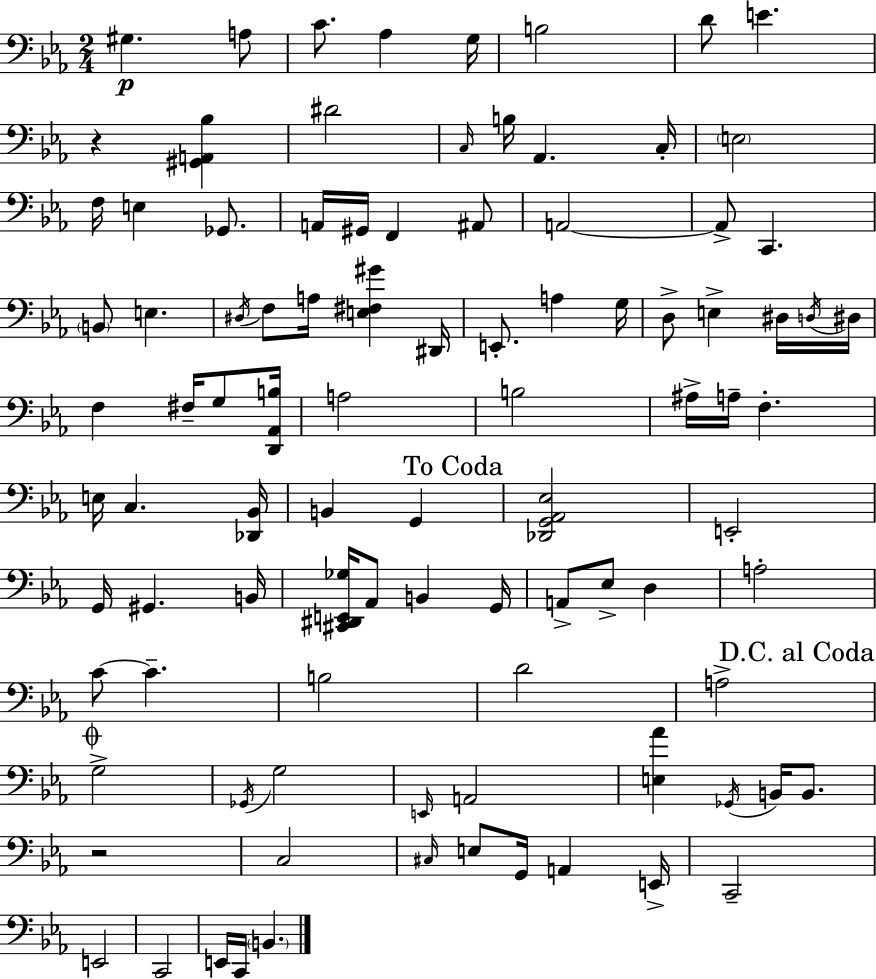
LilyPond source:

{
  \clef bass
  \numericTimeSignature
  \time 2/4
  \key ees \major
  gis4.\p a8 | c'8. aes4 g16 | b2 | d'8 e'4. | \break r4 <gis, a, bes>4 | dis'2 | \grace { c16 } b16 aes,4. c16-. | \parenthesize e2 | \break f16 e4 ges,8. | a,16 gis,16 f,4 ais,8 | a,2~ | a,8-> c,4. | \break \parenthesize b,8 e4. | \acciaccatura { dis16 } f8 a16 <e fis gis'>4 dis,16 | e,8.-. a4 g16 | d8-> e4-> dis16 \acciaccatura { d16 } dis16 | \break f4 fis16-- g8 <d, aes, b>16 | a2 | b2 | ais16-> a16-- f4.-. | \break e16 c4. <des, bes,>16 | b,4 g,4 | \once \override Score.RehearsalMark.break-visibility = #begin-of-line-invisible \once \override Score.RehearsalMark.self-alignment-X = #RIGHT \mark "To Coda" <des, g, aes, ees>2 | e,2-. | \break g,16 gis,4. b,16 | <cis, dis, e, ges>16 aes,8 b,4 g,16 | a,8-> ees8-> d4 | a2-. | \break c'8~ c'4.-- | b2 | d'2 | a2-> | \break \once \override Score.RehearsalMark.break-visibility = #begin-of-line-invisible \once \override Score.RehearsalMark.self-alignment-X = #RIGHT \mark "D.C. al Coda" <>^\markup { \musicglyph "scripts.coda" } g2-> | \acciaccatura { ges,16 } g2 | \grace { e,16 } a,2 | <e aes'>4 \acciaccatura { ges,16 } b,16 b,8. | \break r2 | c2 | \grace { cis16 } e8 g,16 a,4 e,16-> | c,2-- | \break e,2 | c,2 | e,16 c,16 \parenthesize b,4. | \bar "|."
}